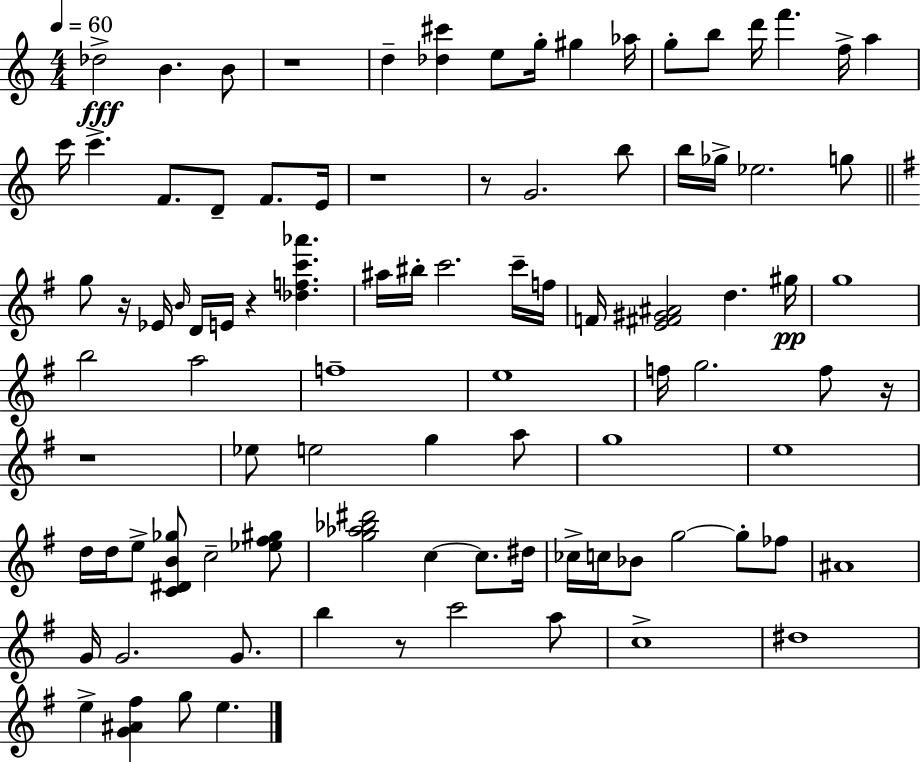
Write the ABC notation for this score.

X:1
T:
M:4/4
L:1/8
Q:1/4=60
K:Am
!fff!!accent!_d4 B3 B | z8 | !tenuto!d2 [_d^c']2 e .g/2 ^g2 _a/2 | .g b d'/2 f'3 !accent!f/2 a2 |
c'/2 !accent!c'3 F3/2 !tenuto!D F3/2 E/2 | z8 | z G6 b | b/2 !accent!_g/2 _e6 =g ||
K:G
g z/2 _E/2 {B/2} D/2 =E/2 z2 [_d=fc'_a']3 | ^a/2 .^b/2 c'6 !tenuto!c'/2 =f/2 | =F/2 [E^F^G^A]4 d3 !pp!^g/2 | g8 |
b4 a4 | !tenuto!=f8 | e8 | =f/2 g6 =f z/2 |
z8 | _e =e4 g2 a | g8 | e8 |
d/2 d/2 !accent!e [C^DB_g] !tenuto!c4 [_ef^g] | [g_a_b^d']4 c2- c3/2 ^d/2 | !accent!_c/2 =c/2 _B g4- .g _f | ^A8 |
G/2 G6 G3/2 | b2 z c'4 a | !accent!c8 | ^d8 |
!accent!e2 [G^Af]2 g e3 |]